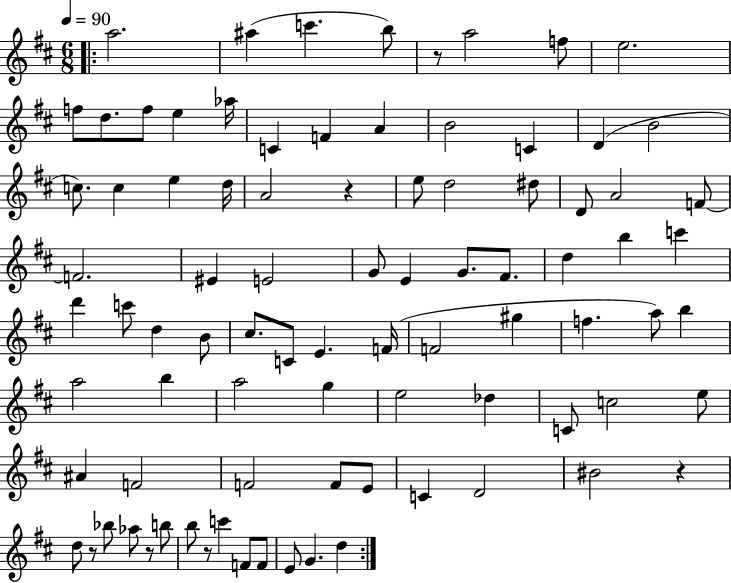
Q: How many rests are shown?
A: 6